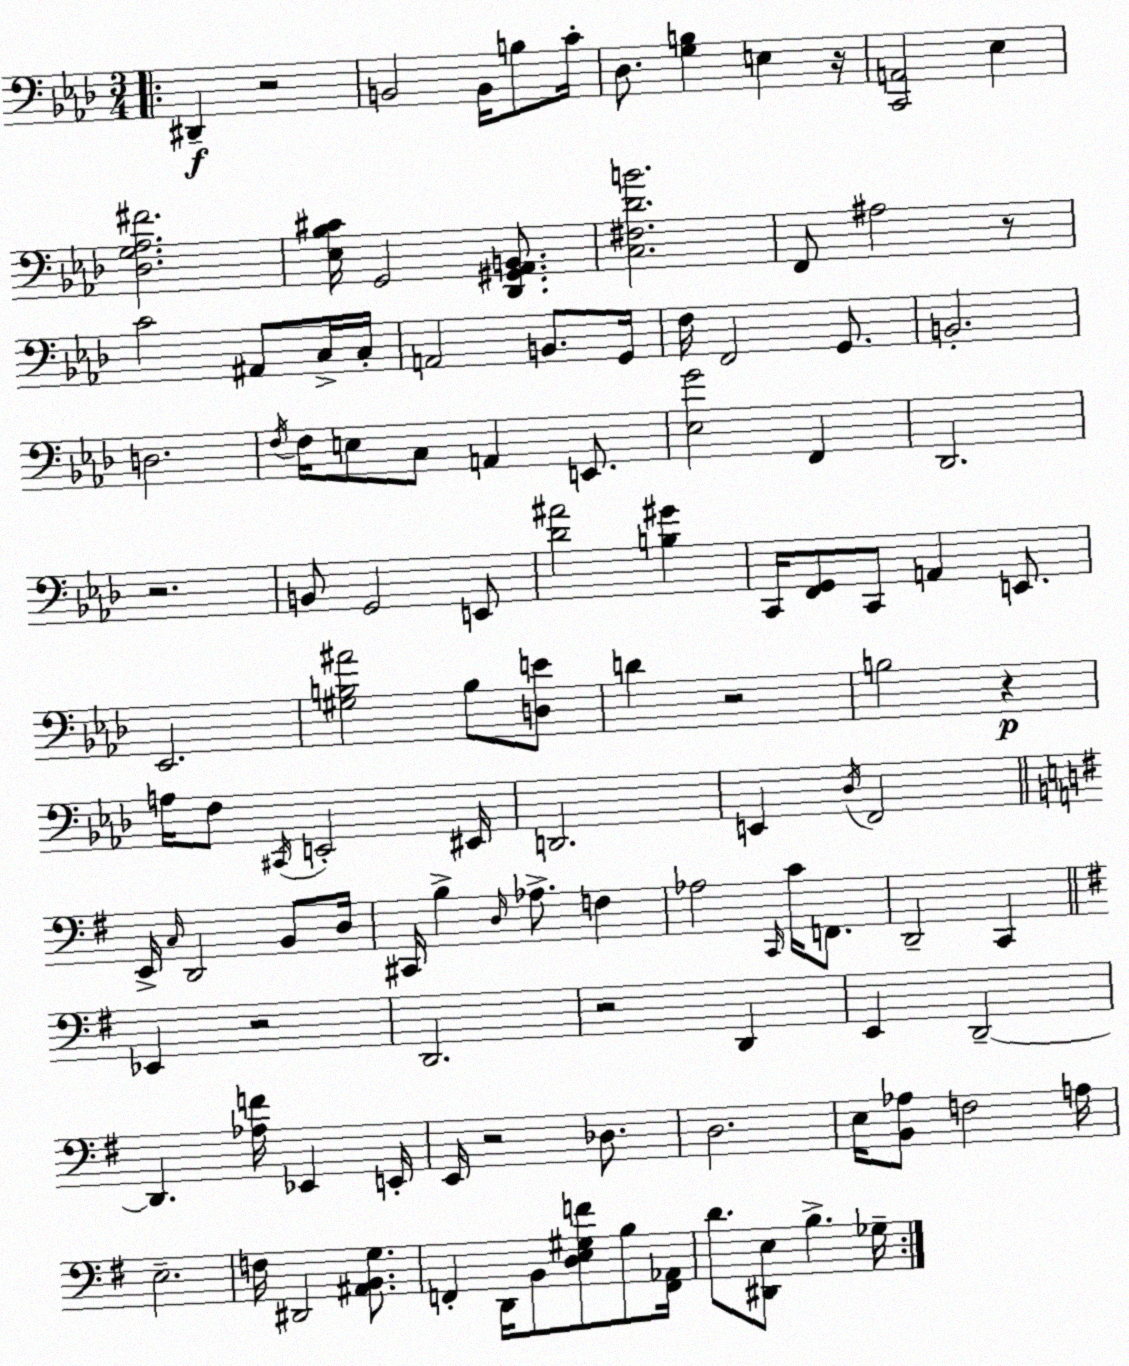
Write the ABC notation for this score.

X:1
T:
M:3/4
L:1/8
K:Fm clef=bass
|: !f!!tenuto!^D,,2 z4 | =B,,4 =B,,/2 =B, .C/2 | D,3/2 [G,=B,]2 =E,2 z/2 | [C,,=A,,]4 E,2 |
[D,G,A,^F]6 | [E,B,^C]/2 G,,4 [D,,^G,,A,,=B,,]3/2 | [C,^F,D=B]6 | F,, ^A,4 z |
C4 ^A,, !accent!C,/2 .C,/2 | =A,,4 =B,,3/2 G,,/2 | F,/2 F,,4 G,,3/2 | .=B,,6 |
=D,6 | {/F,/2} F,/2 =E, C, =A,,2 =E,,3/2 | [E,G]4 F,,2 | D,,6 |
z6 | =B,, G,,4 =E,, | [D^A]4 [=B,^G]2 | C,,/2 [F,,G,,] C,, =A,,2 =E,,3/2 |
E,,6 | [^G,=B,^A]4 =B, [=D,=E] | =D2 z4 | =B,4 !p!z2 |
=A,/2 F, {/^C,,/2} .=E,,4 ^E,,/2 | =D,,6 | =E,,2 {/D,/2} F,,4 ||
K:G clef=bass
!accent!E,,/2 {C,/2} D,,4 B,, D,/2 | ^C,,/2 !accent!B,2 {D,/2} !accent!_A,3/2 =F,2 | _A,4 {C,,/2} C/2 =F,,3/2 | !tenuto!D,,4 C,,2 ||
K:G clef=bass
_E,,2 z4 | D,,6 | z4 D,,2 | E,,2 !tenuto!D,,4- |
D,,3 [_A,=F]/2 _E,,2 .=E,,/2 | E,,/2 z4 _D,3/2 | D,6 | E,/2 [B,,_A,] =F,4 =A,/2 |
!tenuto!E,6 | =F,/2 ^D,,4 [^A,,B,,G,]3/2 | .=F,,2 D,,/2 B,, [D,E,^G,=F] B, [=F,,_A,,]/2 | D3/2 [^D,,E,] !accent!B,3 !tenuto!_G,/2 :|